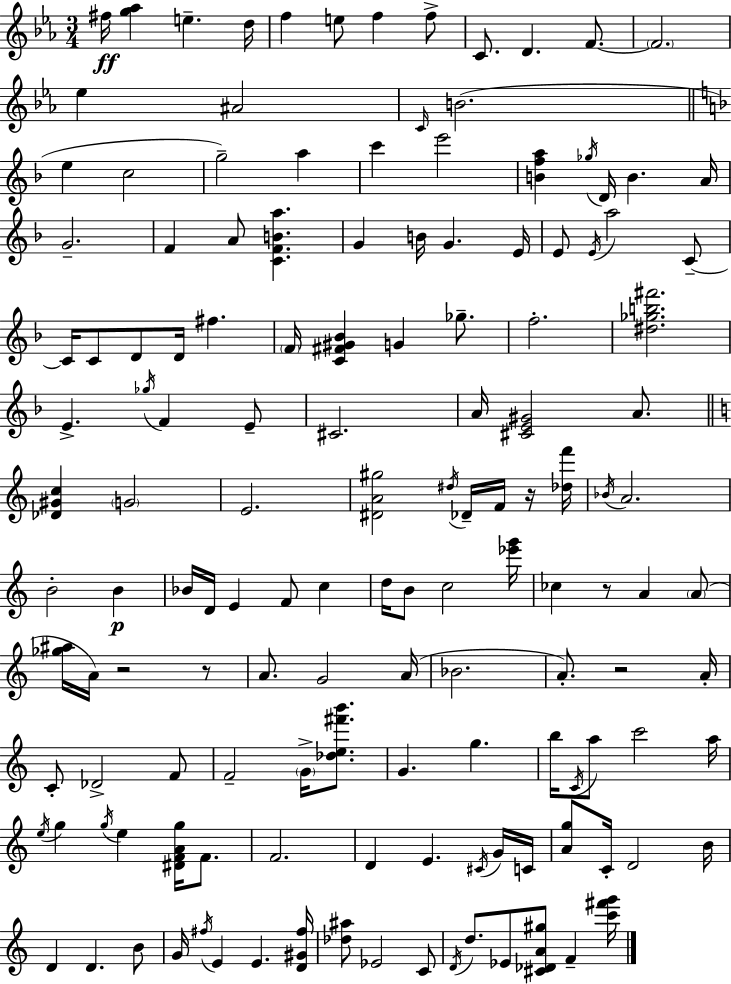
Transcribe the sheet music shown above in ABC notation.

X:1
T:
M:3/4
L:1/8
K:Cm
!ff!^f/2 [ga]2 !tenuto!=e3 d/2 | f2 =e f2 !accent!f | C3/2 D3 F3/2- | F6 |
e2 ^A4 | {C/2} (=B6 ||
K:Dm
e2 c4 | !tenuto!g4) a2 | c'2 e'4 | [=Bfa]2 {/_g/2} D/2 =B3 A/2 |
!tenuto!G6 | F2 A [CF=Ba]3 | G2 =B/2 G3 E/2 | E {/E/2} a4 !tenuto!C- |
C/2 C D D/2 ^f3 | F/2 [C^F^GB]2 =G2 !tenuto!_g3/2 | .f6 | [^d_g=b^f']6 |
!accent!E3 {/_g/2} F2 !tenuto!E | ^C6 | A/2 [^CE^G]4 A3/2 ||
K:C
[_D^Gc]2 =G4 | E6 | [^DA^g]4 {/^d/2} !tenuto!_D/2 F/2 z/2 [_df']/2 | {/_B/2} A6 |
.B4 !p!B2 | _B/2 D/2 E2 F c2 | d/2 B c4 [_e'g']/2 | _c2 z A2 (A |
[_g^a]/2 =A/2) z4 z | A3/2 G4 (A/2 | _B6 | .A3/2) z4 .A/2 |
.C !accent!_D4 F | !tenuto!F4 !accent!G/2 [_de^f'b']3/2 | G3 g3 | b/2 {/C/2} a c'4 a/2 |
{/e/2} g2 {/g/2} e2 [^DFAg]/2 F3/2 | F6 | D2 E3 {/^C/2} G/2 =C/2 | [Ag] .C/2 D4 B/2 |
D2 D3 B | G/2 {/^f/2} E2 E3 [D^G^f]/2 | [_d^a] _E4 C | {/D/2} d3/2 _E [^C_DA^g] !tenuto!F2 [=c'^f'=g']/2 |]